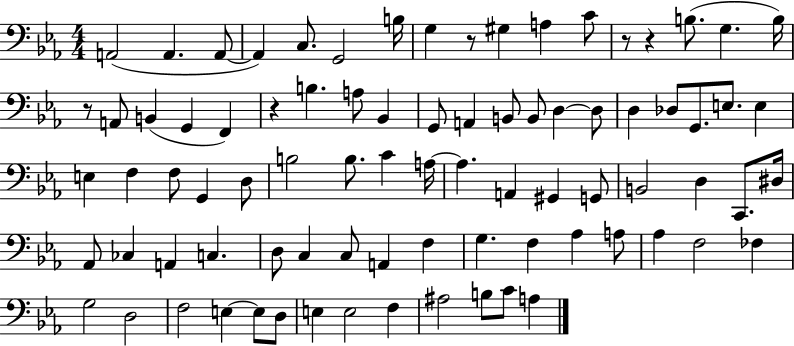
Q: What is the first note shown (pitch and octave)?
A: A2